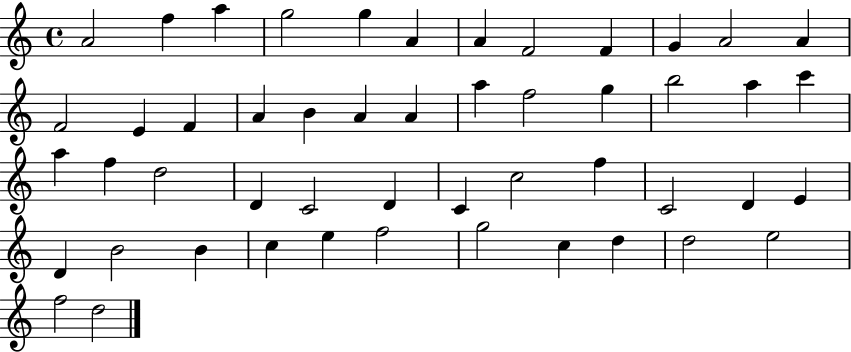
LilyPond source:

{
  \clef treble
  \time 4/4
  \defaultTimeSignature
  \key c \major
  a'2 f''4 a''4 | g''2 g''4 a'4 | a'4 f'2 f'4 | g'4 a'2 a'4 | \break f'2 e'4 f'4 | a'4 b'4 a'4 a'4 | a''4 f''2 g''4 | b''2 a''4 c'''4 | \break a''4 f''4 d''2 | d'4 c'2 d'4 | c'4 c''2 f''4 | c'2 d'4 e'4 | \break d'4 b'2 b'4 | c''4 e''4 f''2 | g''2 c''4 d''4 | d''2 e''2 | \break f''2 d''2 | \bar "|."
}